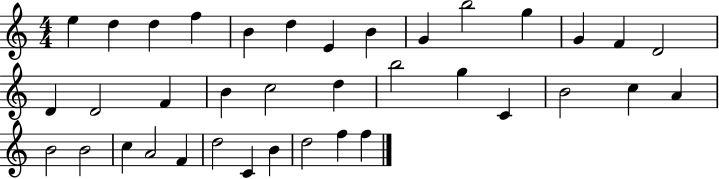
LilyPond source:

{
  \clef treble
  \numericTimeSignature
  \time 4/4
  \key c \major
  e''4 d''4 d''4 f''4 | b'4 d''4 e'4 b'4 | g'4 b''2 g''4 | g'4 f'4 d'2 | \break d'4 d'2 f'4 | b'4 c''2 d''4 | b''2 g''4 c'4 | b'2 c''4 a'4 | \break b'2 b'2 | c''4 a'2 f'4 | d''2 c'4 b'4 | d''2 f''4 f''4 | \break \bar "|."
}